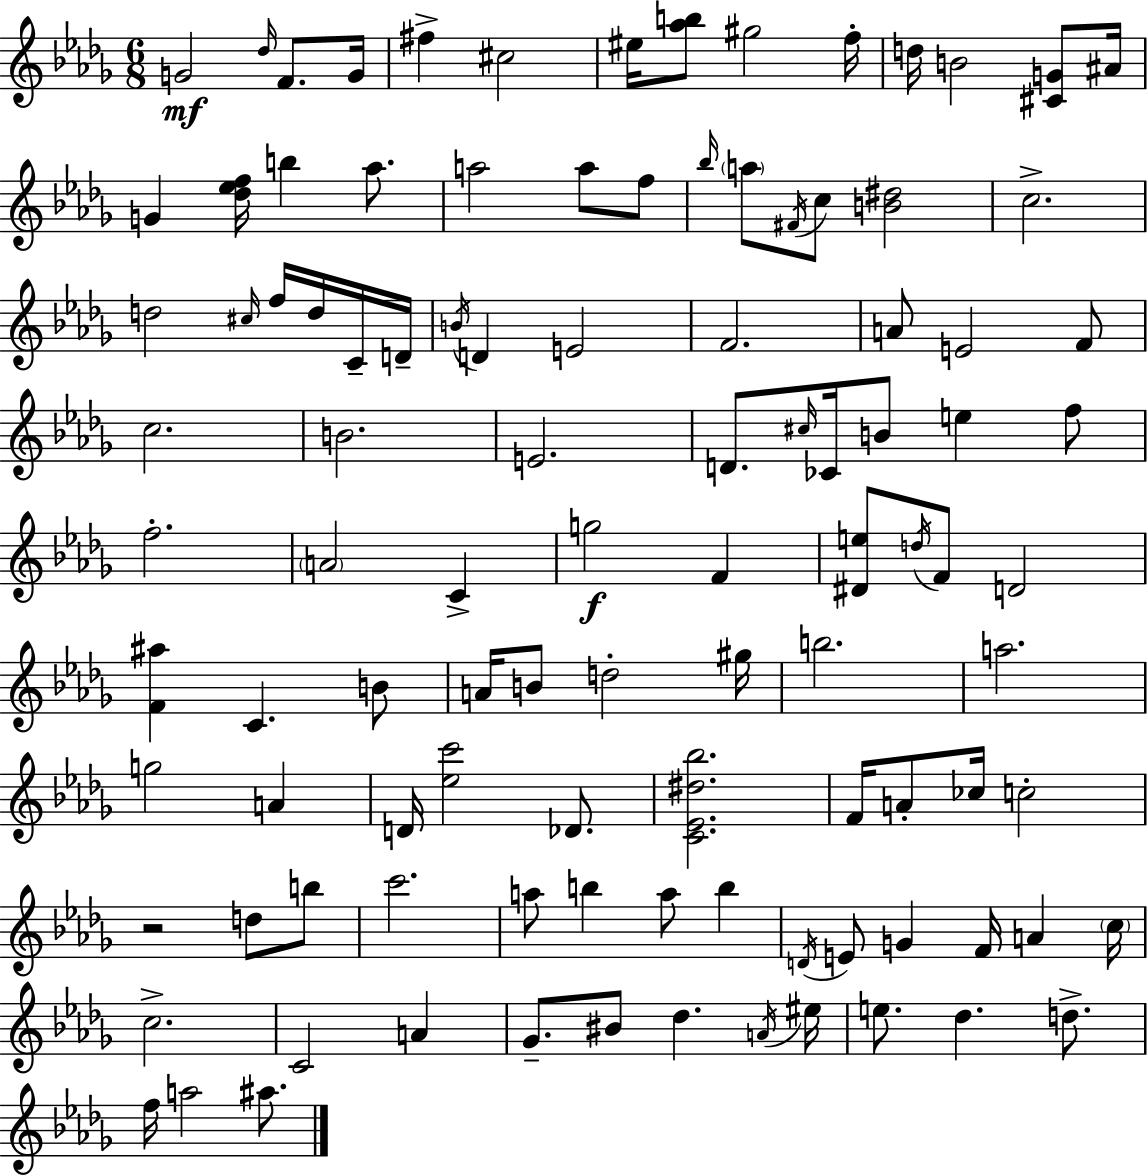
{
  \clef treble
  \numericTimeSignature
  \time 6/8
  \key bes \minor
  g'2\mf \grace { des''16 } f'8. g'16 | fis''4-> cis''2 | eis''16 <aes'' b''>8 gis''2 f''16-. | d''16 b'2 <cis' g'>8 ais'16 | \break g'4 <des'' ees'' f''>16 b''4 aes''8. | a''2 a''8 f''8 | \grace { bes''16 } \parenthesize a''8 \acciaccatura { fis'16 } c''8 <b' dis''>2 | c''2.-> | \break d''2 \grace { cis''16 } f''16 d''16 c'16-- d'16-- | \acciaccatura { b'16 } d'4 e'2 | f'2. | a'8 e'2 f'8 | \break c''2. | b'2. | e'2. | d'8. \grace { cis''16 } ces'16 b'8 e''4 f''8 | \break f''2.-. | \parenthesize a'2 c'4-> | g''2\f f'4 | <dis' e''>8 \acciaccatura { d''16 } f'8 d'2 | \break <f' ais''>4 c'4. b'8 | a'16 b'8 d''2-. gis''16 | b''2. | a''2. | \break g''2 a'4 | d'16 <ees'' c'''>2 des'8. | <c' ees' dis'' bes''>2. | f'16 a'8-. ces''16 c''2-. | \break r2 d''8 b''8 | c'''2. | a''8 b''4 a''8 b''4 | \acciaccatura { d'16 } e'8 g'4 f'16 a'4 \parenthesize c''16 | \break c''2.-> | c'2 a'4 | ges'8.-- bis'8 des''4. \acciaccatura { a'16 } eis''16 | e''8. des''4. d''8.-> | \break f''16 a''2 ais''8. | \bar "|."
}